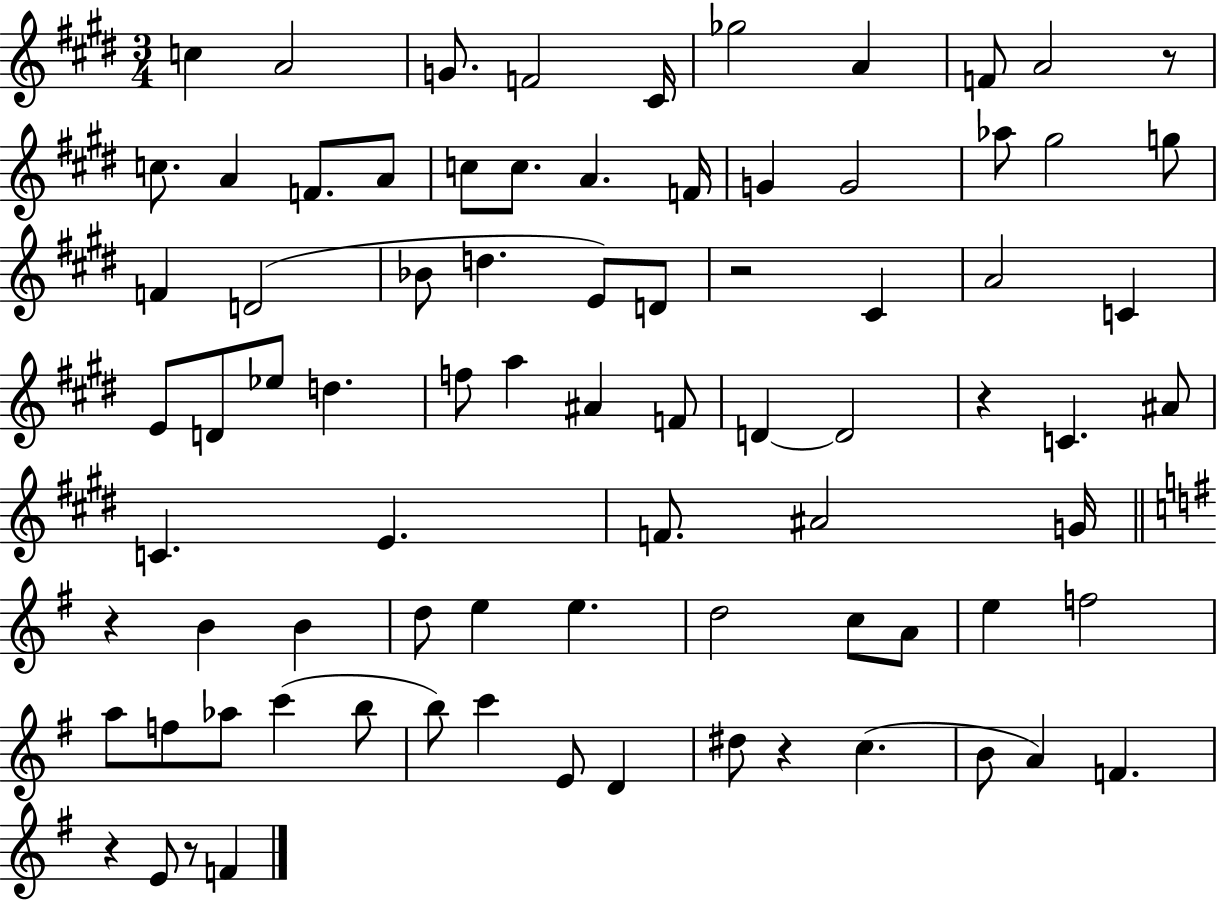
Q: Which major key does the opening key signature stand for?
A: E major